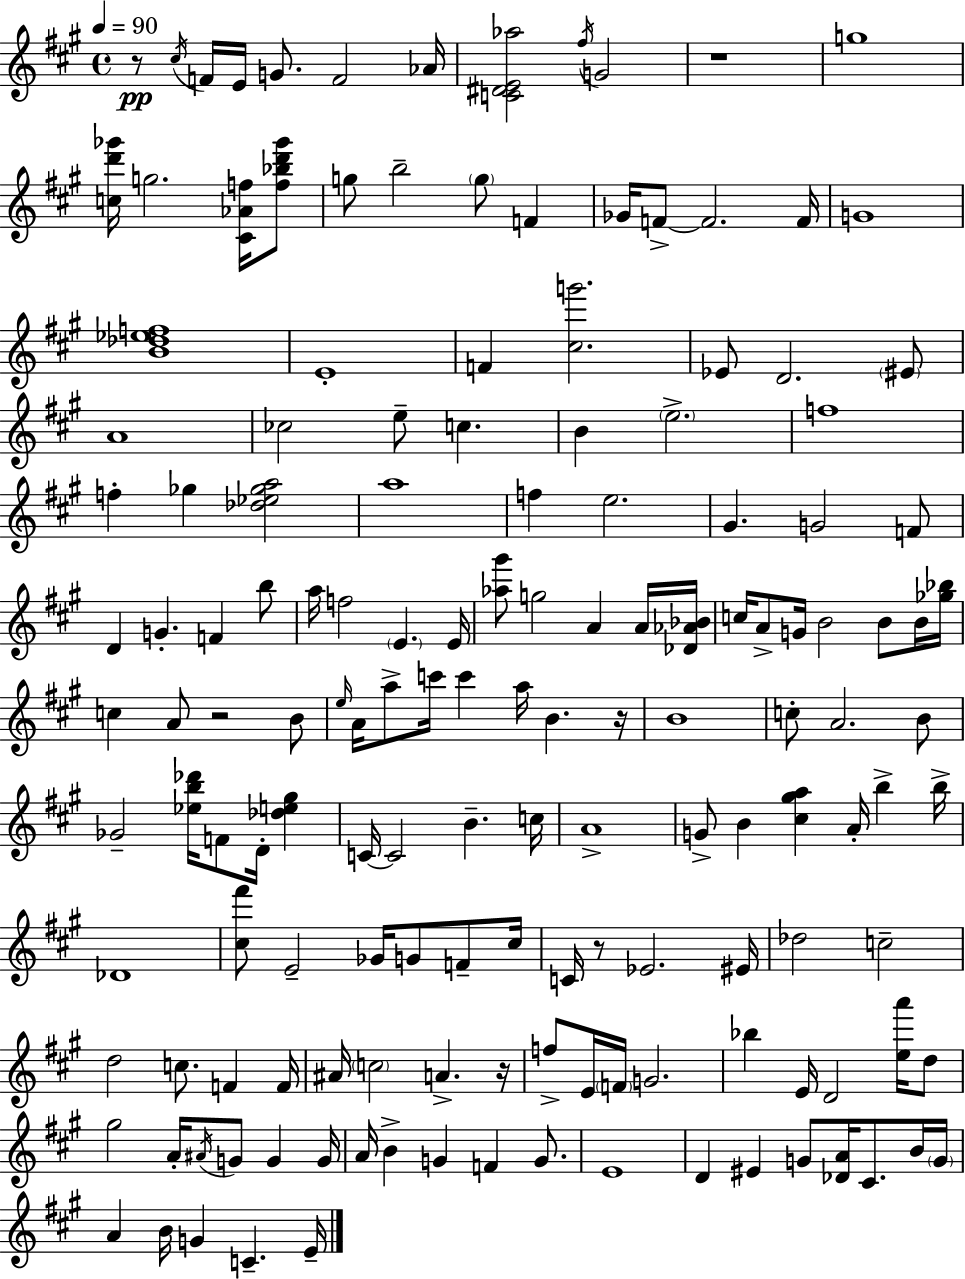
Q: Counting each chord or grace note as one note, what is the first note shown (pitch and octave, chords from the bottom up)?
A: C#5